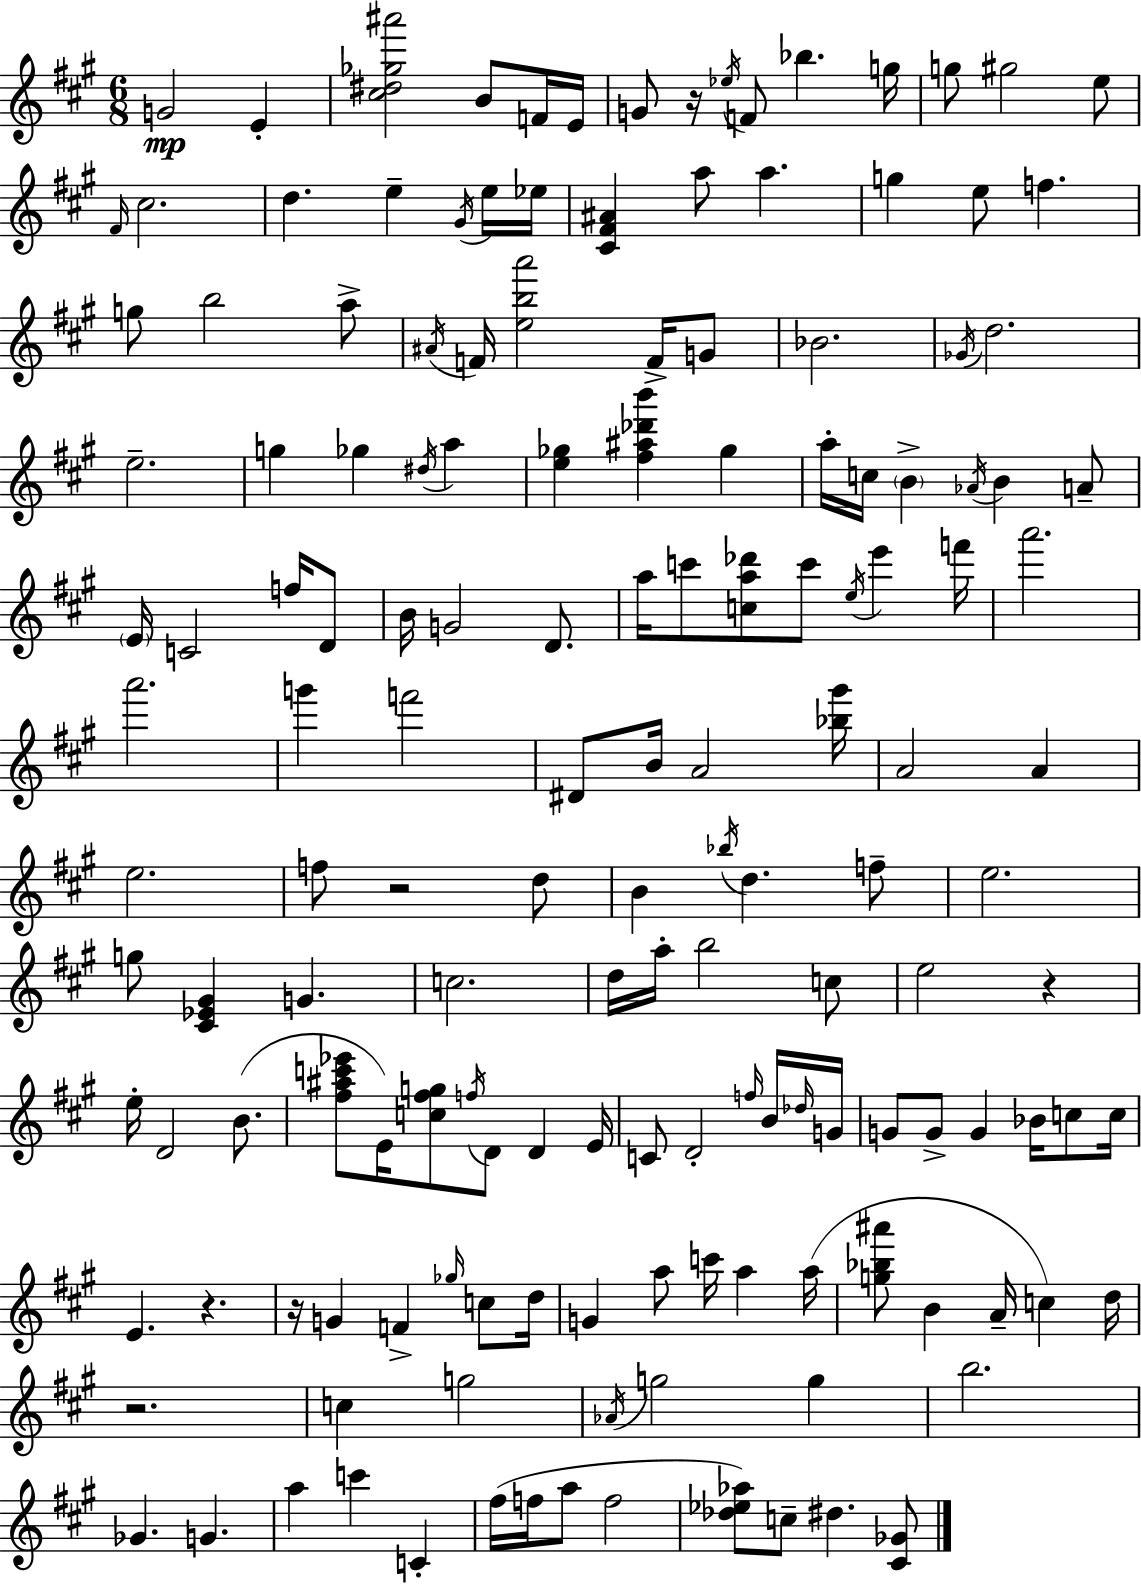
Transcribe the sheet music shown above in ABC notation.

X:1
T:
M:6/8
L:1/8
K:A
!mp!=G4 .E2 | [c^d_g^a']4 B =F/2 E/2 | =G z/2 {/_e/2} =F _b3 =g/2 | =g ^g4 e |
{F/2} c6 | d3 !tenuto!e2 {/G/2} e/2 _e/2 | [CF^A]2 =a =a3 | =g2 e =f3 |
=g b4 !accent!a | {/^A/2} =F/2 [eb=a']4 !accent!=F/2 =G | _B6 | {/_G/2} d6 |
!tenuto!e6 | =g2 _g2 {/^d/2} a2 | [e_g]2 [f^a_d'b']2 _g2 | .a/2 =c/2 !accent!B2 {/_A/2} B2 !tenuto!=A |
E/2 =C4 =f/2 D | B/2 =G4 D3/2 | a/2 =c' [=ca_d'] =c' {/e/2} e'2 =f'/2 | a'6 |
a'6 | =g'2 =f'4 | ^D B/2 A4 [_bg']/2 | A4 A2 |
e6 | =f z4 d | B2 {/_b/2} d3 !tenuto!=f | e6 |
=g [C_E^G]2 =G3 | =c6 | d/2 .a/2 b4 =c | e4 z2 |
.e/2 D4 (B3/2 | [f^a=c'_e'] =E/2) [=cf=g] {/=f/2} D D2 =E/2 | =C .D4 {=f/2} B/2 {_d/2} =G/2 | =G !accent!=G =G2 _B/2 =c =c/2 |
E3 z3 | z/2 =G2 !accent!=F2 {_g/2} =c d/2 | =G2 a =c'/2 a2 (a/2 | [=g_b^a'] =B2 !tenuto!=A/2 =c2) d/2 |
z6 | =c2 =g4 | {/_A/2} =g4 =g2 | b6 |
_G3 =G3 | a2 =c'2 .=C2 | (f/2 =f/2 a =f4 | [_d_e_a]) !tenuto!=c ^d3 [^C_G] |]